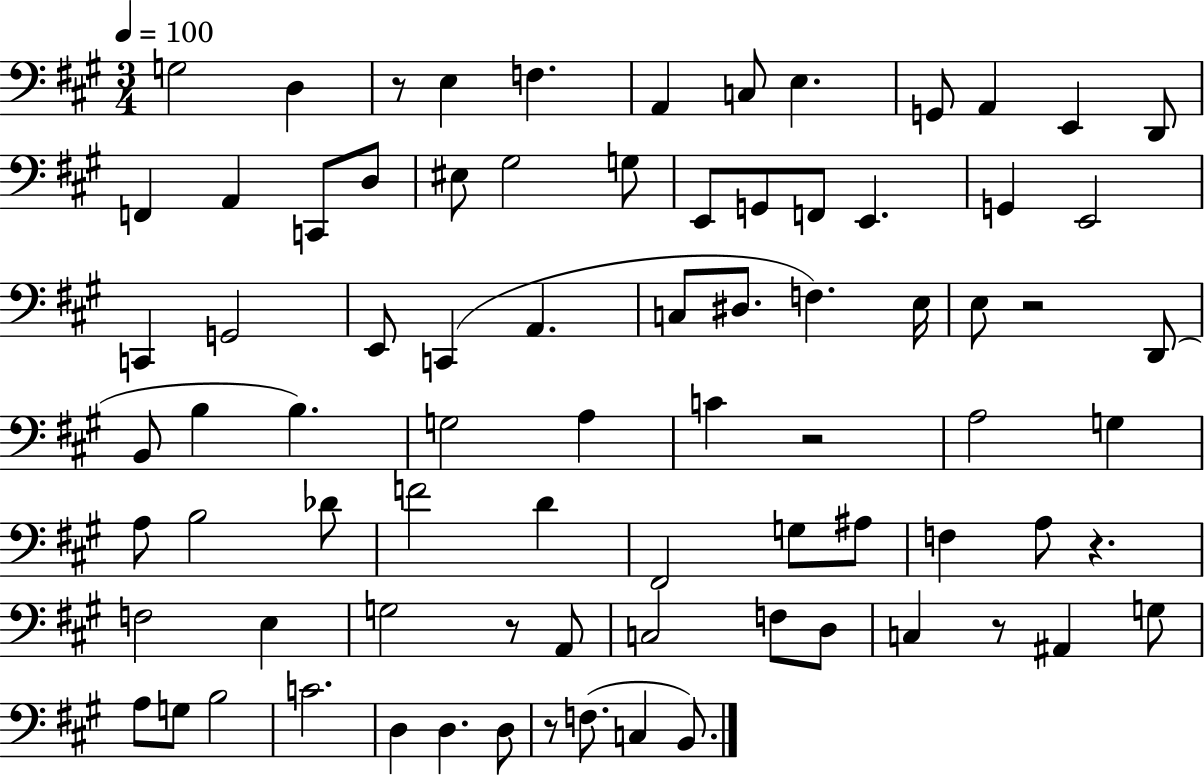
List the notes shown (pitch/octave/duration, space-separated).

G3/h D3/q R/e E3/q F3/q. A2/q C3/e E3/q. G2/e A2/q E2/q D2/e F2/q A2/q C2/e D3/e E#3/e G#3/h G3/e E2/e G2/e F2/e E2/q. G2/q E2/h C2/q G2/h E2/e C2/q A2/q. C3/e D#3/e. F3/q. E3/s E3/e R/h D2/e B2/e B3/q B3/q. G3/h A3/q C4/q R/h A3/h G3/q A3/e B3/h Db4/e F4/h D4/q F#2/h G3/e A#3/e F3/q A3/e R/q. F3/h E3/q G3/h R/e A2/e C3/h F3/e D3/e C3/q R/e A#2/q G3/e A3/e G3/e B3/h C4/h. D3/q D3/q. D3/e R/e F3/e. C3/q B2/e.